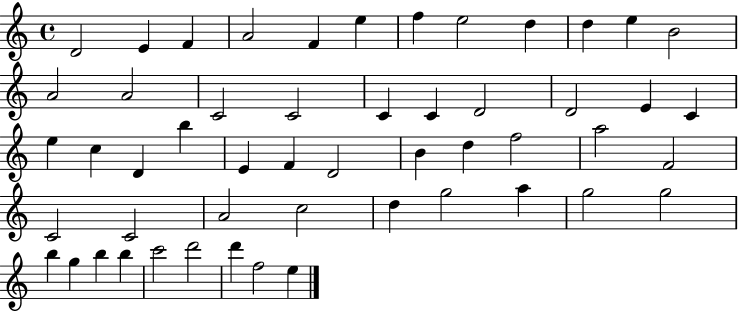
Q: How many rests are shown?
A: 0